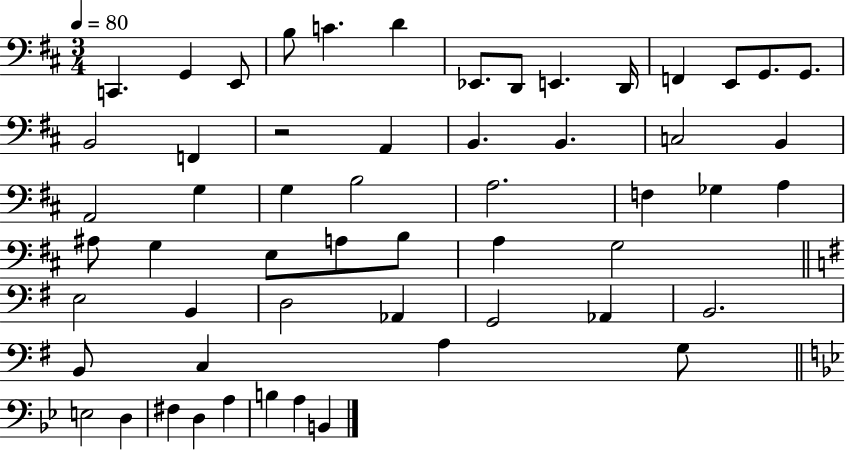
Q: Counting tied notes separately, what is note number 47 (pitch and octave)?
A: G3